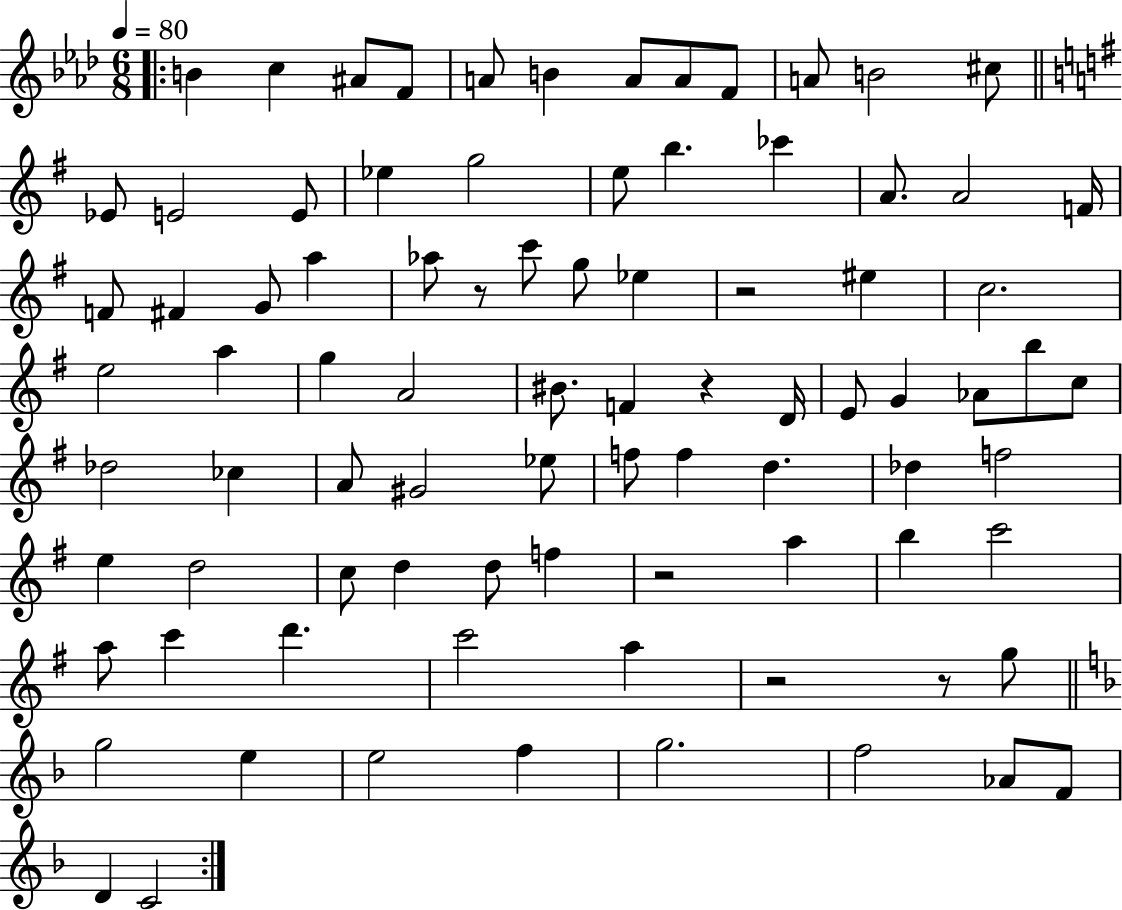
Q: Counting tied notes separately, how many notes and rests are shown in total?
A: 86